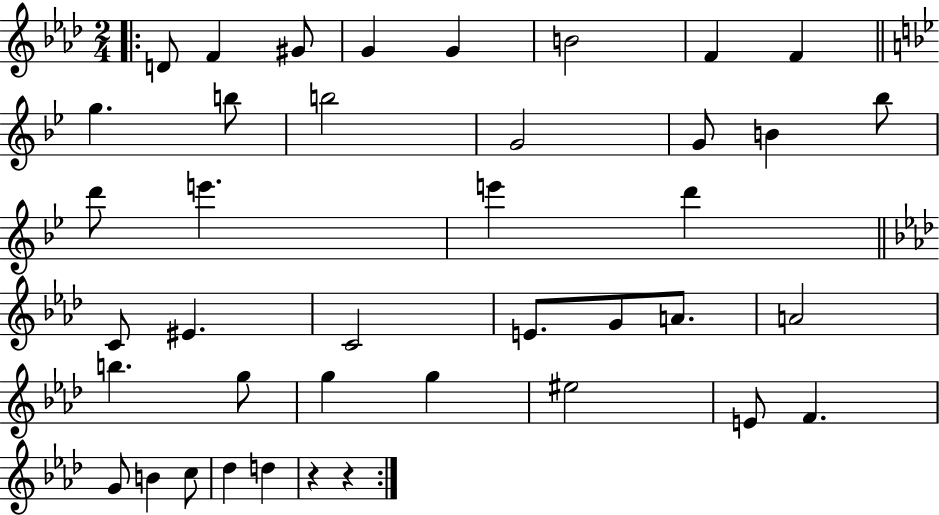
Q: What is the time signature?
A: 2/4